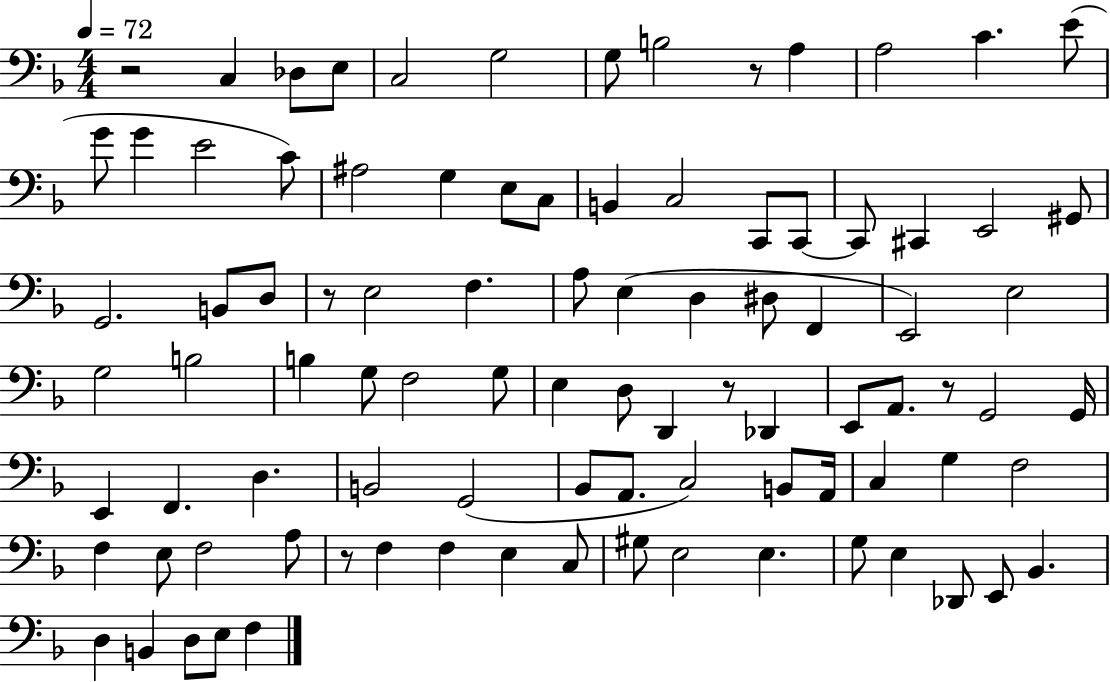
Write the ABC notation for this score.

X:1
T:
M:4/4
L:1/8
Q:1/4=72
K:F clef=bass
z4 C,2 _D, E, | C,4 G,4 | G, =B,4 z A,2 | A,4 C3 (E |
G G2 E4 C) | ^A,4 G,2 E, C, | =B,,2 C,4 C,, C,,- | C,, ^C,,2 E,,4 ^G,, |
G,,6 =B,, D, | z E,4 F,3 | A, (E,2 D,2 ^D, F,,2 | E,,4) E,4 |
G,4 =B,4 | =B,2 G, F,4 G, | E,2 D, D,,2 z _D,,2 | E,, A,,3/2 z G,,4 G,,/2 |
E,,2 F,,3 D,3 | =B,,4 (G,,4 | B,, A,,3/2 C,4) =B,, A,,/2 | C,2 G,2 F,4 |
F,2 E, F,4 A, | z F,2 F,2 E,2 C, | ^G, E,4 E,3 | G, E,2 _D,, E,, B,,3 |
D,2 =B,,2 D, E, F,2 |]